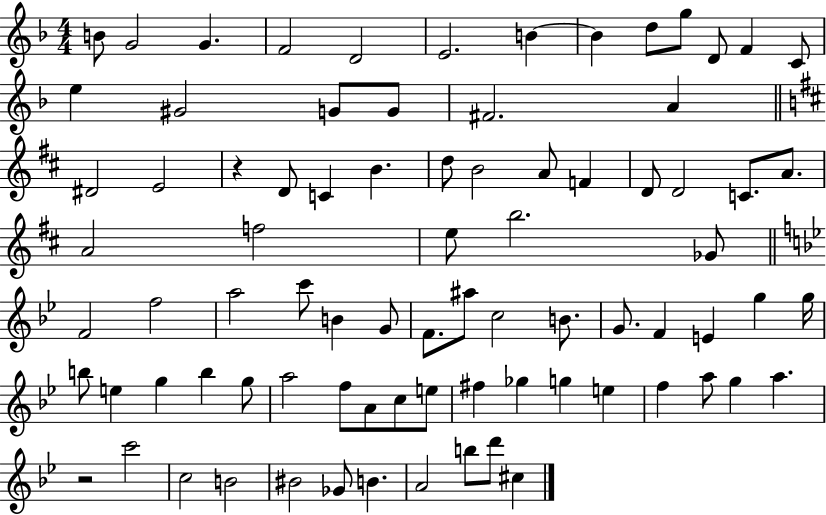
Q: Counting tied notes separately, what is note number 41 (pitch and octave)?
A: C6